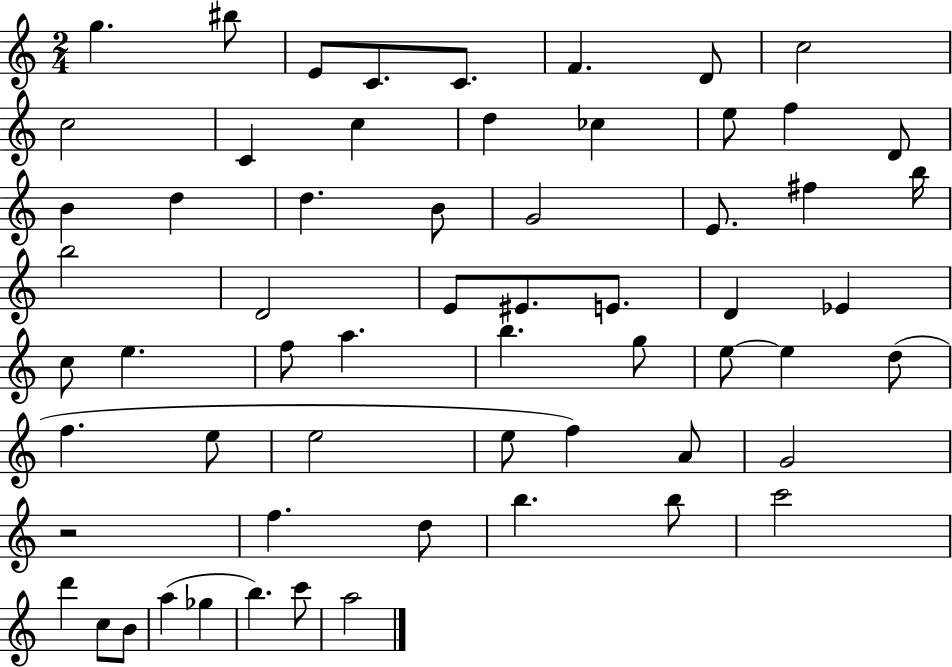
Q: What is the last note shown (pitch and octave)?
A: A5